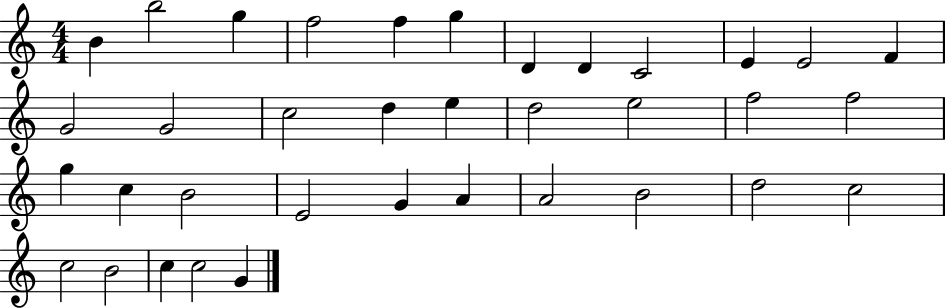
{
  \clef treble
  \numericTimeSignature
  \time 4/4
  \key c \major
  b'4 b''2 g''4 | f''2 f''4 g''4 | d'4 d'4 c'2 | e'4 e'2 f'4 | \break g'2 g'2 | c''2 d''4 e''4 | d''2 e''2 | f''2 f''2 | \break g''4 c''4 b'2 | e'2 g'4 a'4 | a'2 b'2 | d''2 c''2 | \break c''2 b'2 | c''4 c''2 g'4 | \bar "|."
}